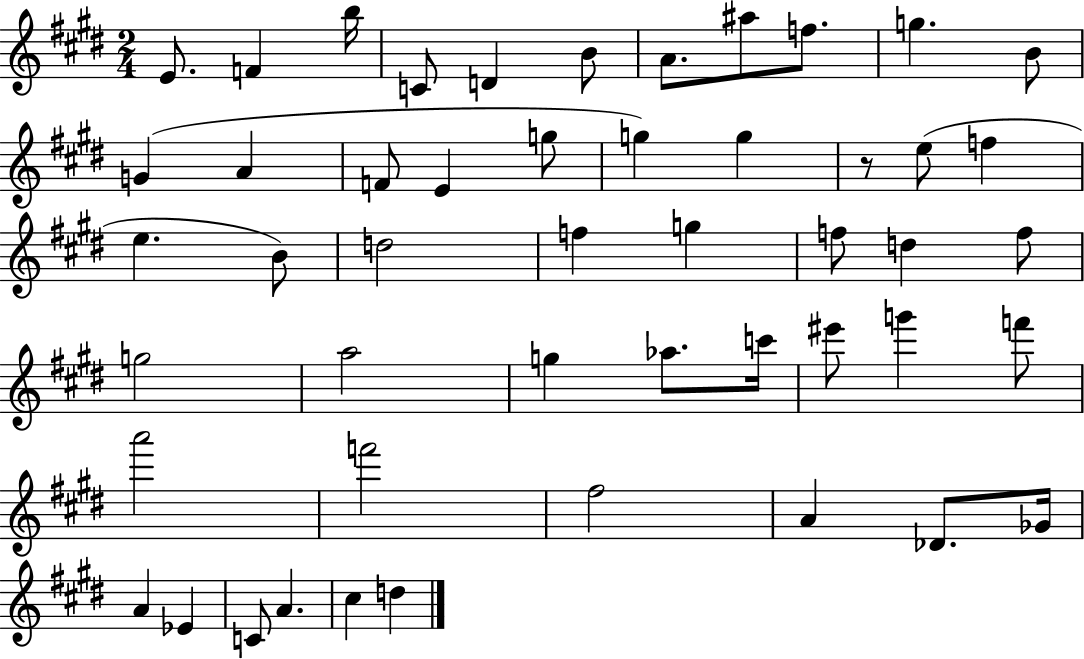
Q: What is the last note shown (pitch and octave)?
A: D5